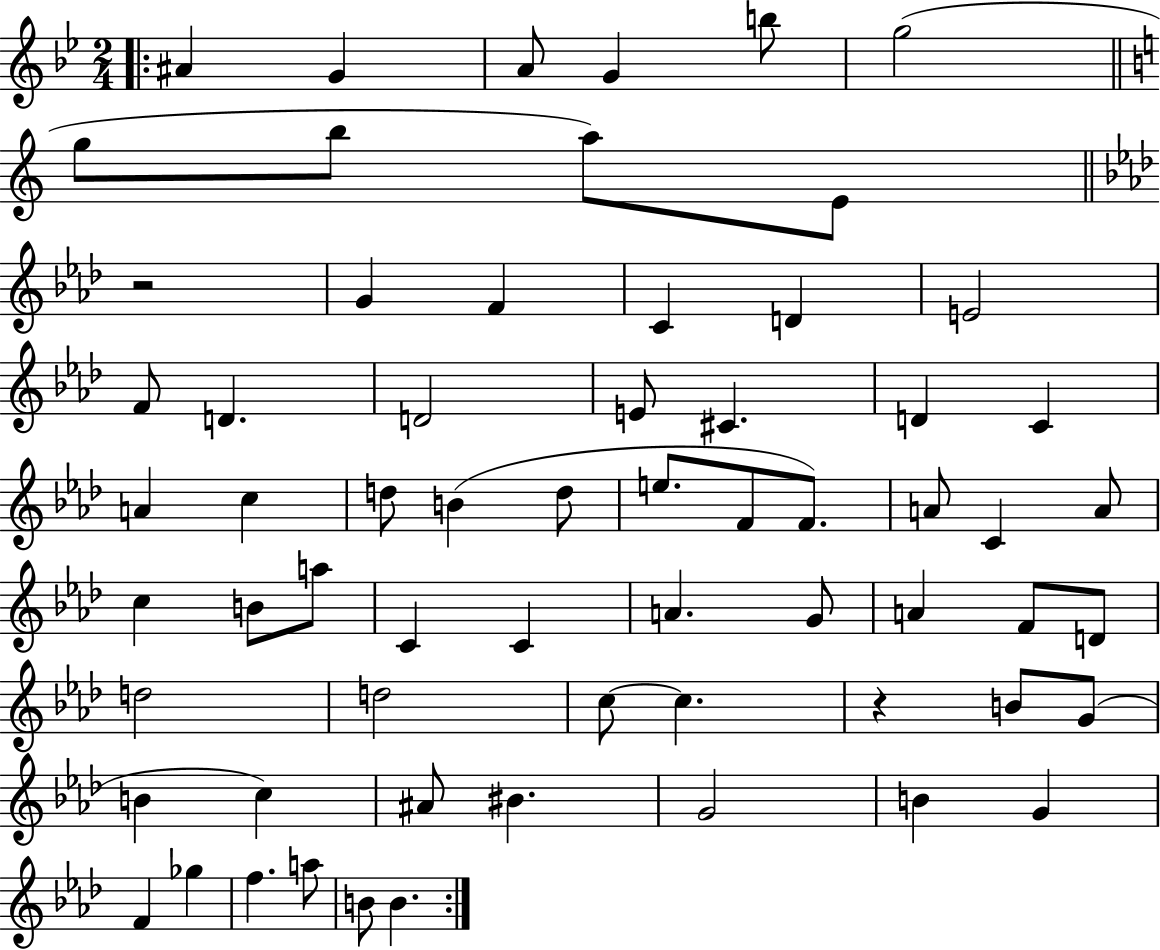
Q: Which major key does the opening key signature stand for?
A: Bb major